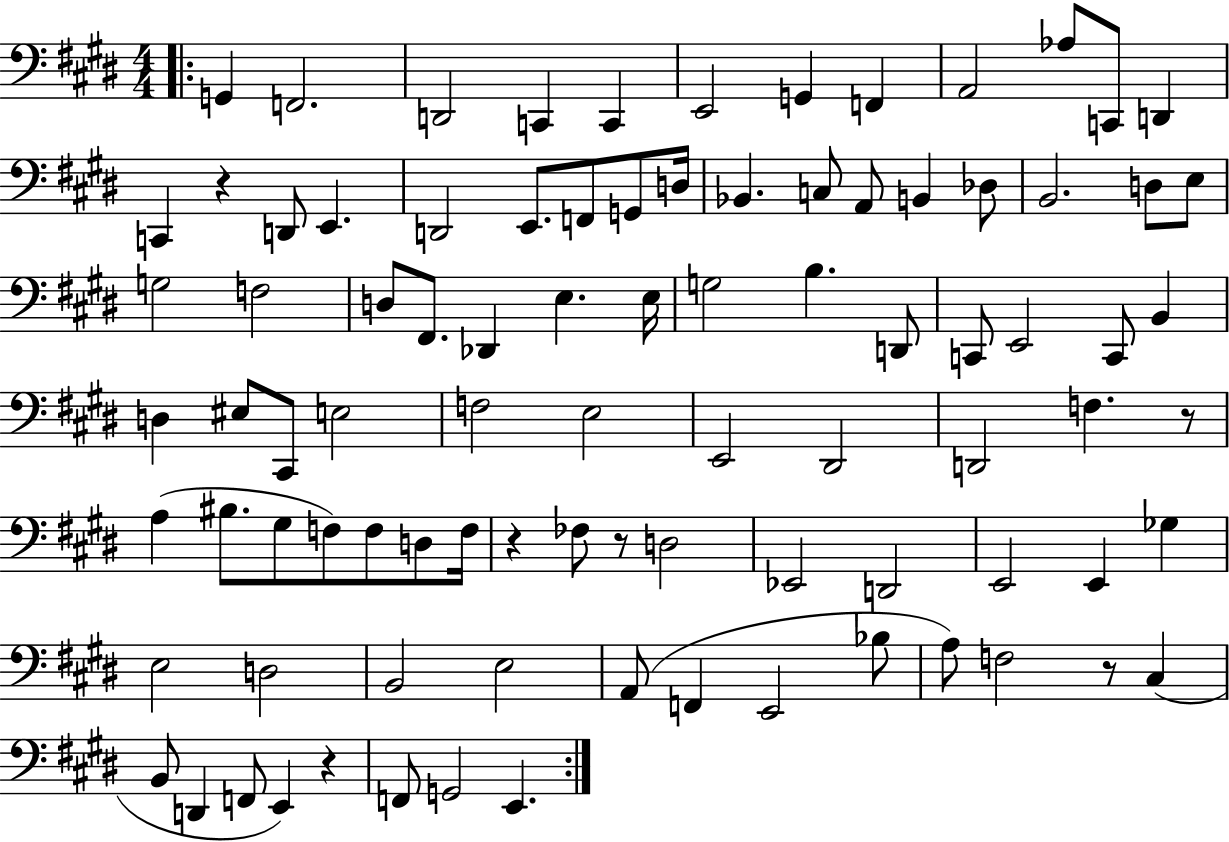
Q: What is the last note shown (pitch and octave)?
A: E2